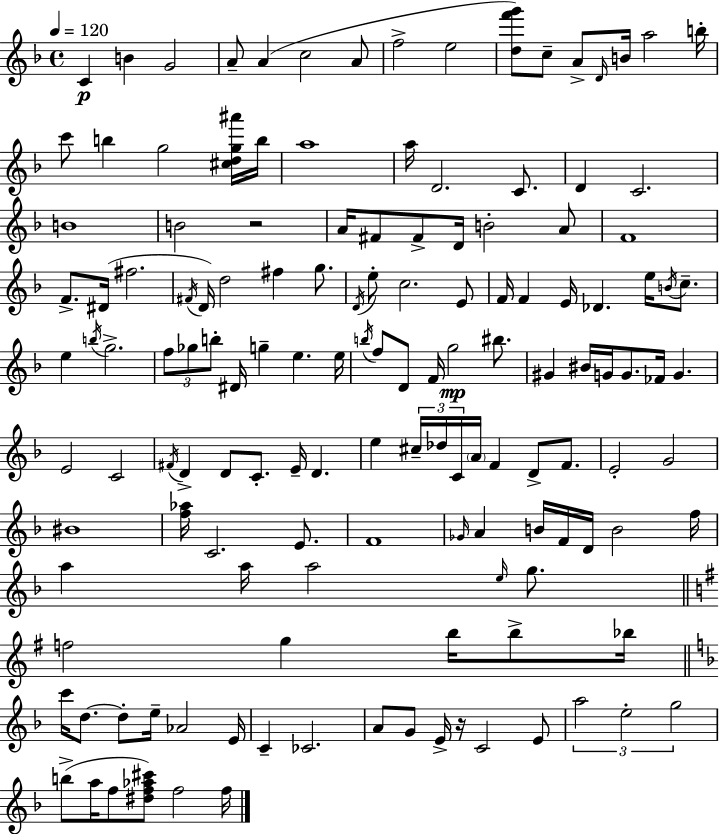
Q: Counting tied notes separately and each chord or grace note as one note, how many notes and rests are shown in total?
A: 141